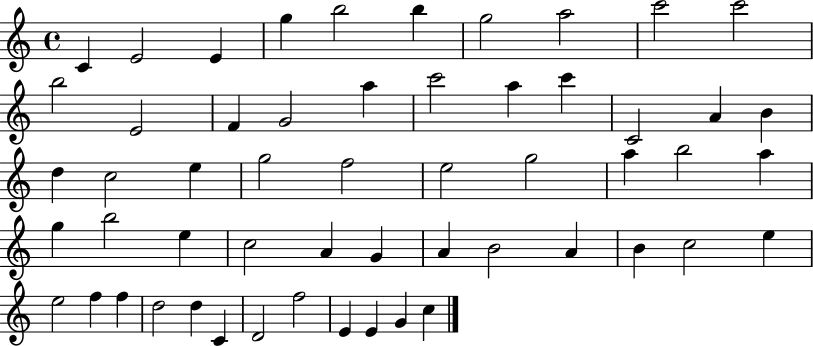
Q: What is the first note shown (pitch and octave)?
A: C4